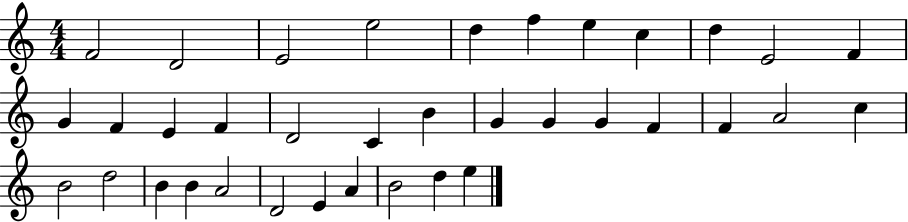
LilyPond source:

{
  \clef treble
  \numericTimeSignature
  \time 4/4
  \key c \major
  f'2 d'2 | e'2 e''2 | d''4 f''4 e''4 c''4 | d''4 e'2 f'4 | \break g'4 f'4 e'4 f'4 | d'2 c'4 b'4 | g'4 g'4 g'4 f'4 | f'4 a'2 c''4 | \break b'2 d''2 | b'4 b'4 a'2 | d'2 e'4 a'4 | b'2 d''4 e''4 | \break \bar "|."
}